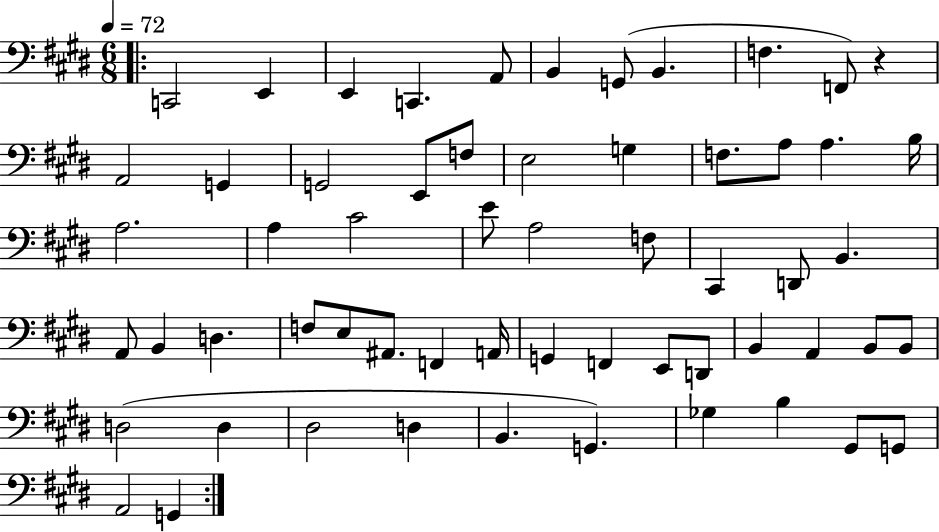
X:1
T:
M:6/8
L:1/8
Q:1/4=72
K:E clef=bass
|: =C,,4 E,,2 | E,,2 =C,,3 A,, | B,,2 (=G,, B,,3 | =F,3 =F,,) z2 |
A,,4 =G,,2 | =G,,4 E,, =F, | E,4 =G,2 | =F,3/2 A, A,3 B,/2 |
A,6 | A,2 C4 | E A,4 =F, | C,,2 =D,, B,,3 |
A,, B,,2 =D,3 | =F, E, ^A,,3/2 =F,,2 =A,,/2 | =G,,2 =F,,2 E,, =D,, | B,,2 A,,2 B,, B,, |
(=D,4 =D,2 | D,4 =D,2 | B,,3 =G,,3) | _G,2 B,2 ^G,, =G,, |
A,,4 =G,,2 :|